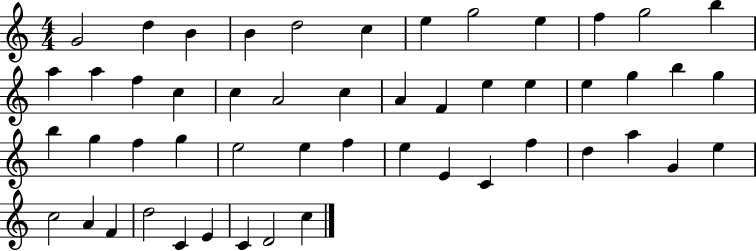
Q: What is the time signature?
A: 4/4